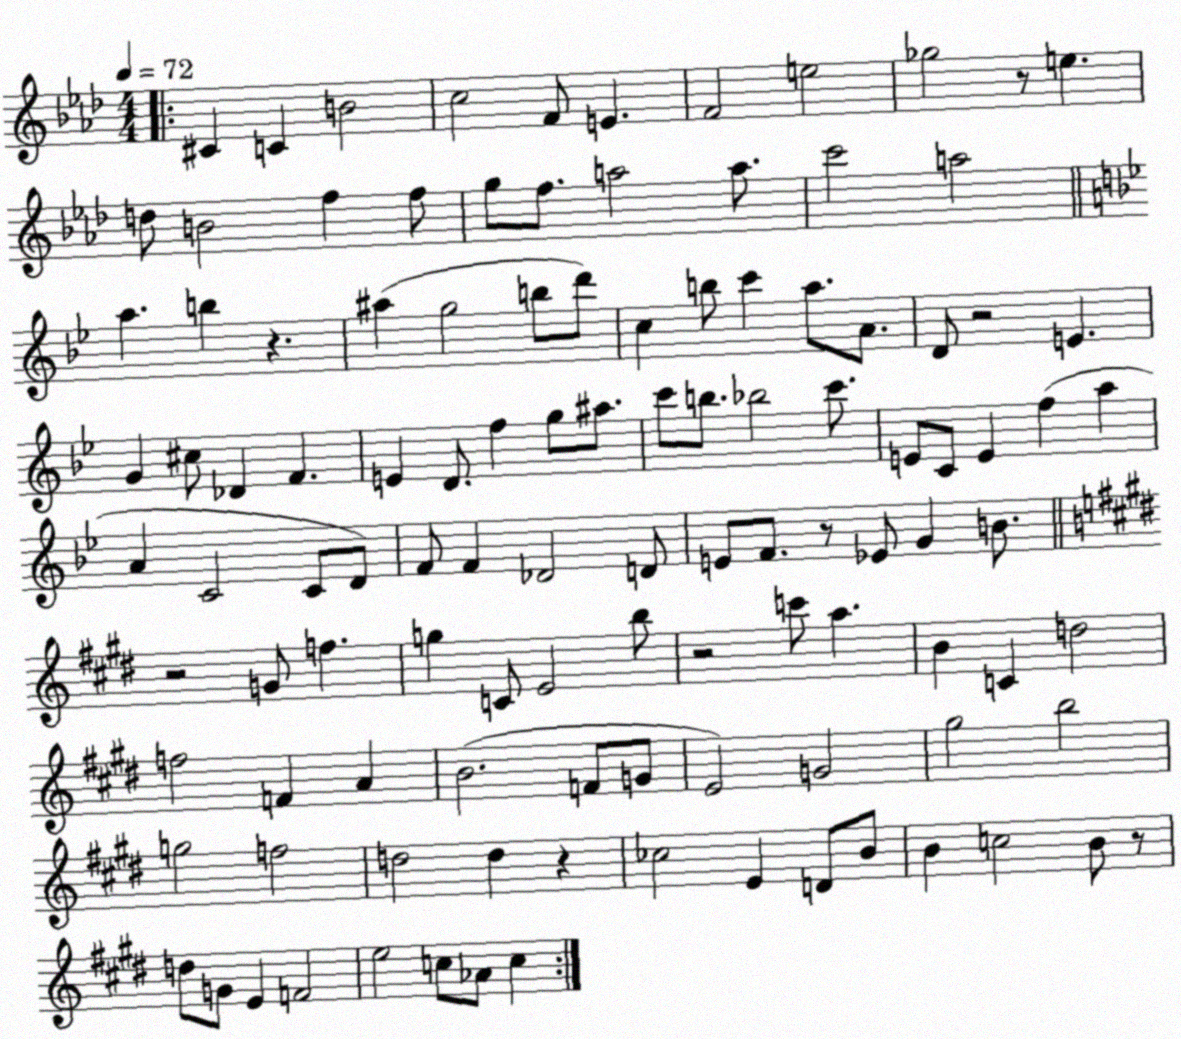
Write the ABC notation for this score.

X:1
T:
M:4/4
L:1/8
Q:1/4=72
K:Ab
|: ^C2 =C2 =B4 | c4 F =E3 | F4 =e4 | _g4 z =e3 |
=d =B4 f2 f | g f3/2 =a4 =a3/2 | c'4 =a4 ||
K:Bb
a3 =b2 z3 | (^a2 g4 =b d') | c2 =b c'2 a3/2 A3/2 | D z4 =E3 |
G2 ^c _D2 F3 | =E2 D3/2 f2 g ^a3/2 | c' =b3/2 _b4 c'3/2 | =E C =E2 (f2 a2 |
A2 C4 C D) | F F2 _D4 =D | =E F3/2 z _E G2 =B3/2 ||
K:E
z4 =G =f3 | =g2 =C E4 b | z4 =c' a3 | B2 =C2 =d4 |
=f4 =F2 A2 | (B6 =F =G | E4) =G4 | g4 b4 |
=g4 =f4 | =d4 =d2 z2 | _c4 E2 =D B | B2 =c4 B z |
=d =G E2 =F4 | e4 =c _A =c2 :|